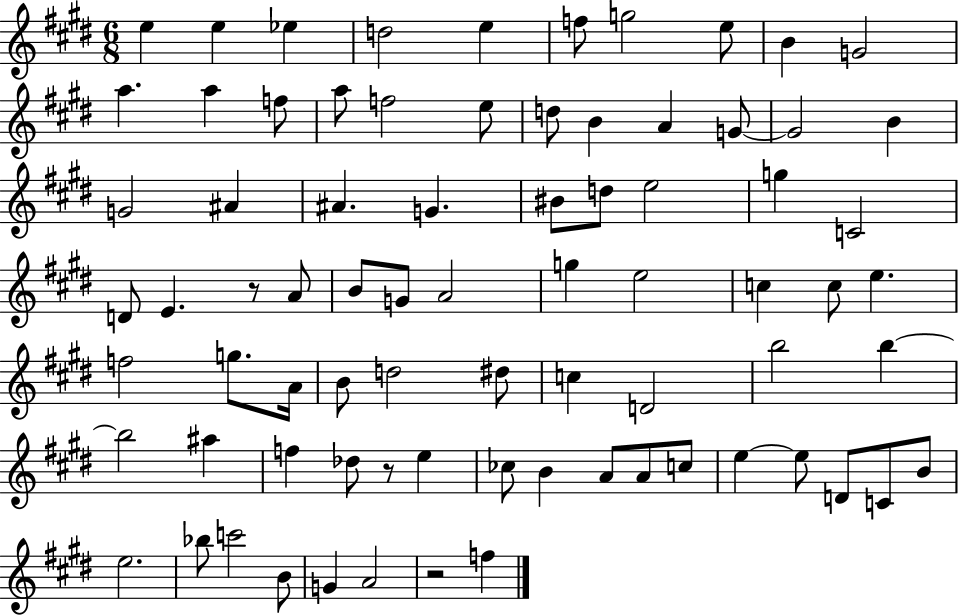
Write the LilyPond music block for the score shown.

{
  \clef treble
  \numericTimeSignature
  \time 6/8
  \key e \major
  e''4 e''4 ees''4 | d''2 e''4 | f''8 g''2 e''8 | b'4 g'2 | \break a''4. a''4 f''8 | a''8 f''2 e''8 | d''8 b'4 a'4 g'8~ | g'2 b'4 | \break g'2 ais'4 | ais'4. g'4. | bis'8 d''8 e''2 | g''4 c'2 | \break d'8 e'4. r8 a'8 | b'8 g'8 a'2 | g''4 e''2 | c''4 c''8 e''4. | \break f''2 g''8. a'16 | b'8 d''2 dis''8 | c''4 d'2 | b''2 b''4~ | \break b''2 ais''4 | f''4 des''8 r8 e''4 | ces''8 b'4 a'8 a'8 c''8 | e''4~ e''8 d'8 c'8 b'8 | \break e''2. | bes''8 c'''2 b'8 | g'4 a'2 | r2 f''4 | \break \bar "|."
}